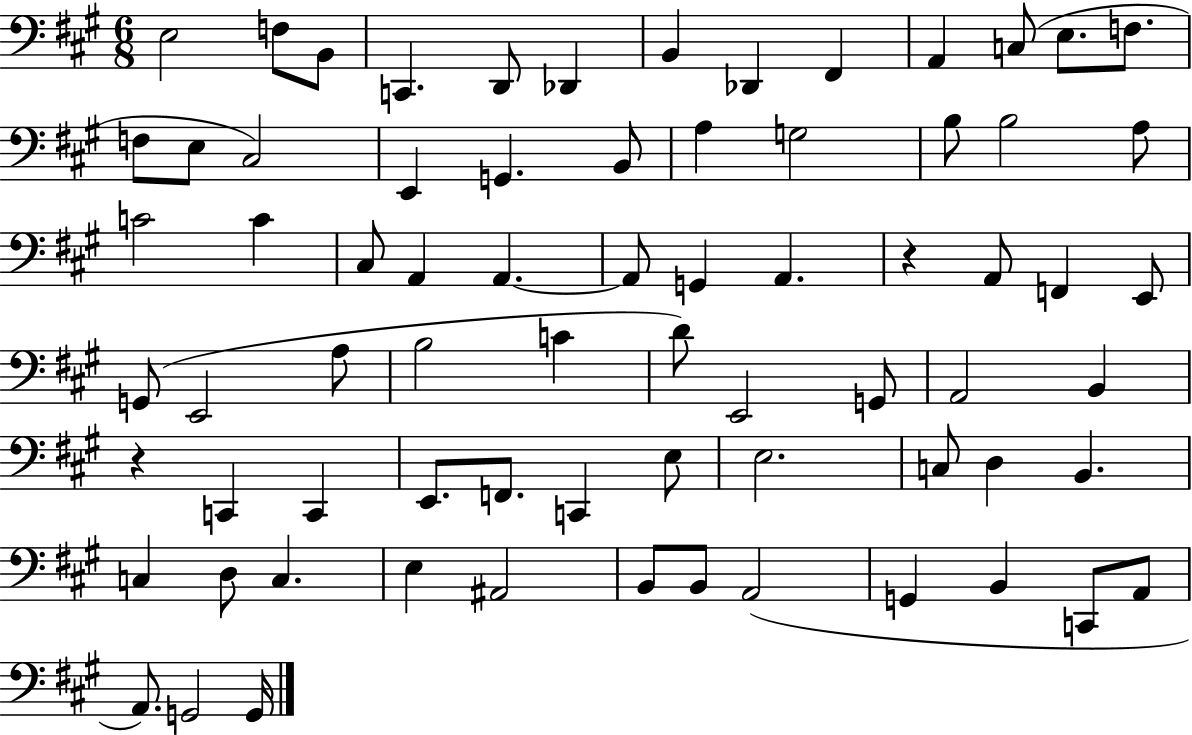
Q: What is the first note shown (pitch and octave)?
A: E3